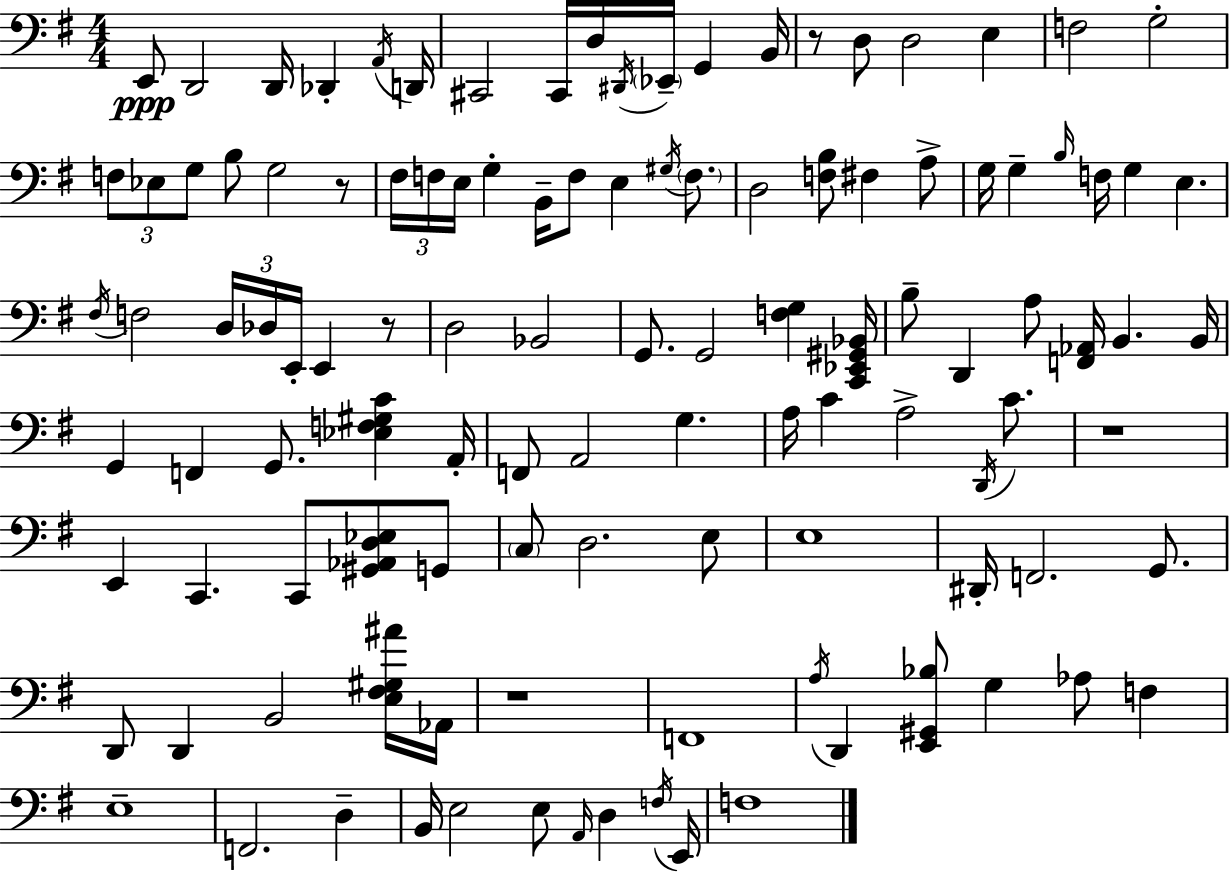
{
  \clef bass
  \numericTimeSignature
  \time 4/4
  \key g \major
  e,8\ppp d,2 d,16 des,4-. \acciaccatura { a,16 } d,16 | cis,2 cis,16 d16 \acciaccatura { dis,16 } \parenthesize ees,16-- g,4 b,16 | r8 d8 d2 e4 | f2 g2-. | \break \tuplet 3/2 { f8 ees8 g8 } b8 g2 r8 | \tuplet 3/2 { fis16 f16 e16 } g4-. b,16-- f8 e4 \acciaccatura { gis16 } \parenthesize f8. | d2 <f b>8 fis4 a8-> | g16 g4-- \grace { b16 } f16 g4 e4. | \break \acciaccatura { fis16 } f2 \tuplet 3/2 { d16 des16 e,16-. } e,4 r8 | d2 bes,2 | g,8. g,2 <f g>4 <c, ees, gis, bes,>16 | b8-- d,4 a8 <f, aes,>16 b,4. b,16 | \break g,4 f,4 g,8. <ees f gis c'>4 a,16-. | f,8 a,2 g4. | a16 c'4 a2-> \acciaccatura { d,16 } c'8. | r1 | \break e,4 c,4. c,8 <gis, aes, d ees>8 g,8 | \parenthesize c8 d2. e8 | e1 | dis,16-. f,2. g,8. | \break d,8 d,4 b,2 <e fis gis ais'>16 aes,16 | r1 | f,1 | \acciaccatura { a16 } d,4 <e, gis, bes>8 g4 aes8 f4 | \break e1-- | f,2. d4-- | b,16 e2 e8 \grace { a,16 } d4 \acciaccatura { f16 } e,16 | f1 | \break \bar "|."
}